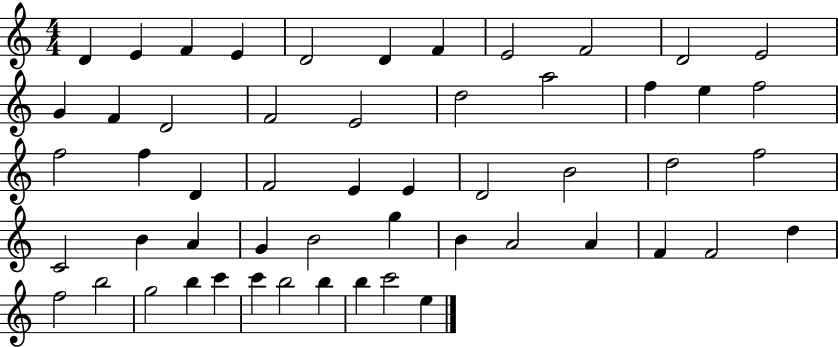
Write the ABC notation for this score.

X:1
T:
M:4/4
L:1/8
K:C
D2 E2 F2 E2 | D4 D2 F2 | E4 F4 | D4 E4 |
G2 F2 D4 | F4 E4 | d4 a4 | f2 e2 f4 |
f4 f2 D2 | F4 E2 E2 | D4 B4 | d4 f4 |
C4 B2 A2 | G2 B4 g2 | B2 A4 A2 | F2 F4 d2 |
f4 b4 | g4 b2 c'2 | c'2 b4 b2 | b2 c'4 e2 |]